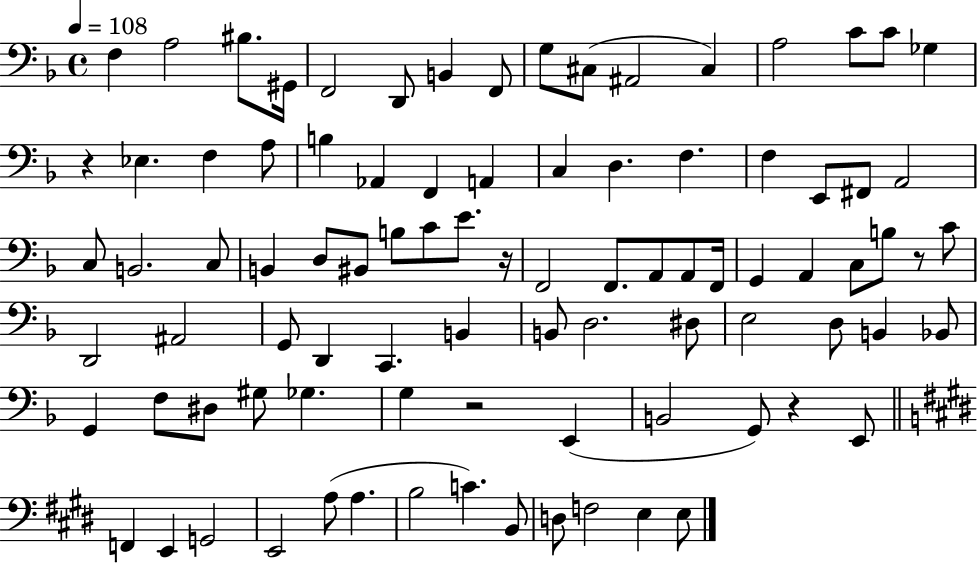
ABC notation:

X:1
T:
M:C
L:1/8
Q:1/4=108
K:F clef=bass
F,2 A,4 ^B,3/2 ^G,,/2 | F,,4 D,, =B,,2 F,, | G, (^C, ^A,,4 ^C,2) | A,4 C C _G,2 |
z2 _E,3 F,2 A, | =B,2 _A,,2 F,,2 =A,,2 | C,2 D,3 F,3 | F,2 E,, ^F,, A,,4 |
C, =B,,6 C, | =B,,2 D, ^B,, =B, C E3/2 z/2 | F,,4 F,,3/2 A,, A,, F,,/2 | G,,2 A,,2 C, =B, z C |
D,,4 ^A,,4 | G,, D,,2 C,,3 =B,,2 | =B,, D,6 ^D, | E,4 D, =B,,2 _B,, |
G,,2 F, ^D, ^G, _G,3 | G,2 z4 (E,,2 | =B,,4 G,,) z2 E,, ||
K:E clef=bass
=F,,2 E,,2 =G,,4 | E,,4 (A, A,3 | B,4 =C3) B,, | =D, =F,4 E,2 E, |]